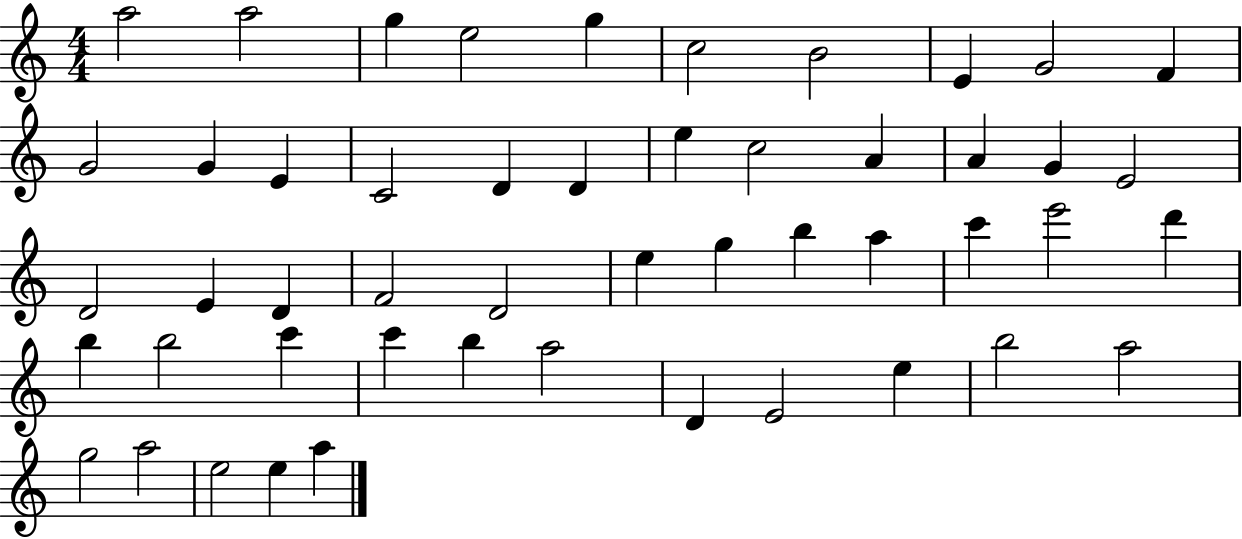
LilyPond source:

{
  \clef treble
  \numericTimeSignature
  \time 4/4
  \key c \major
  a''2 a''2 | g''4 e''2 g''4 | c''2 b'2 | e'4 g'2 f'4 | \break g'2 g'4 e'4 | c'2 d'4 d'4 | e''4 c''2 a'4 | a'4 g'4 e'2 | \break d'2 e'4 d'4 | f'2 d'2 | e''4 g''4 b''4 a''4 | c'''4 e'''2 d'''4 | \break b''4 b''2 c'''4 | c'''4 b''4 a''2 | d'4 e'2 e''4 | b''2 a''2 | \break g''2 a''2 | e''2 e''4 a''4 | \bar "|."
}